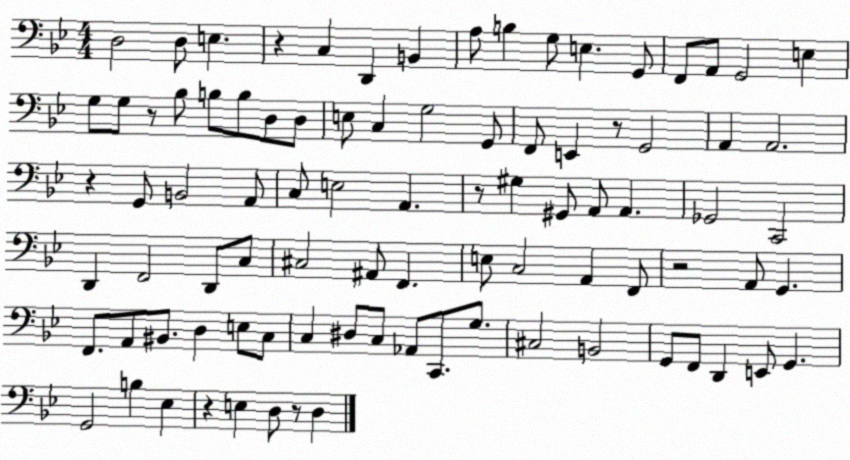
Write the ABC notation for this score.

X:1
T:
M:4/4
L:1/8
K:Bb clef=bass
D,4 D, =E,3 | z2 C,2 D,,2 =B,,2 | A, =B,2 G, =E,3 G,, | F,, A,, G,,4 =E,2 |
G, G, z B, =B, =B, D, D, | =E, C,2 G,4 G,, | F,, =E,,2 z G,,4 | A,,2 A,,6 |
z2 G,, =B,,4 A,, | C, =E,4 A,,3 | z ^G,2 ^G,, A,, A,,3 | _G,,4 C,,4 |
D,,2 F,,4 D,, C, | ^C,4 ^A,, F,,3 | =E, C,4 A,,2 F,, | z4 A,, G,,3 |
F,,3/2 A,, ^B,,3/2 D,2 =E, C, | C,2 ^D, C, _A,, C,,3/2 G,3/2 | ^C,4 =B,,4 | G,, F,, D,,2 =E,, G,,3 |
G,,4 =B,2 E,2 | z2 =E,2 D, z D,2 |]